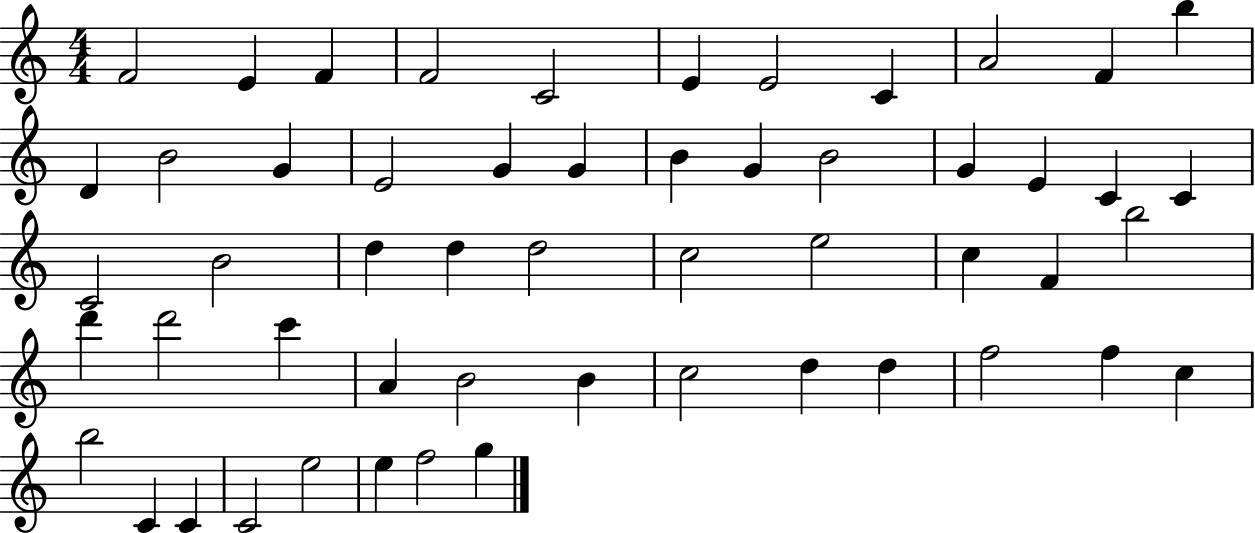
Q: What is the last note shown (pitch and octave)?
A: G5